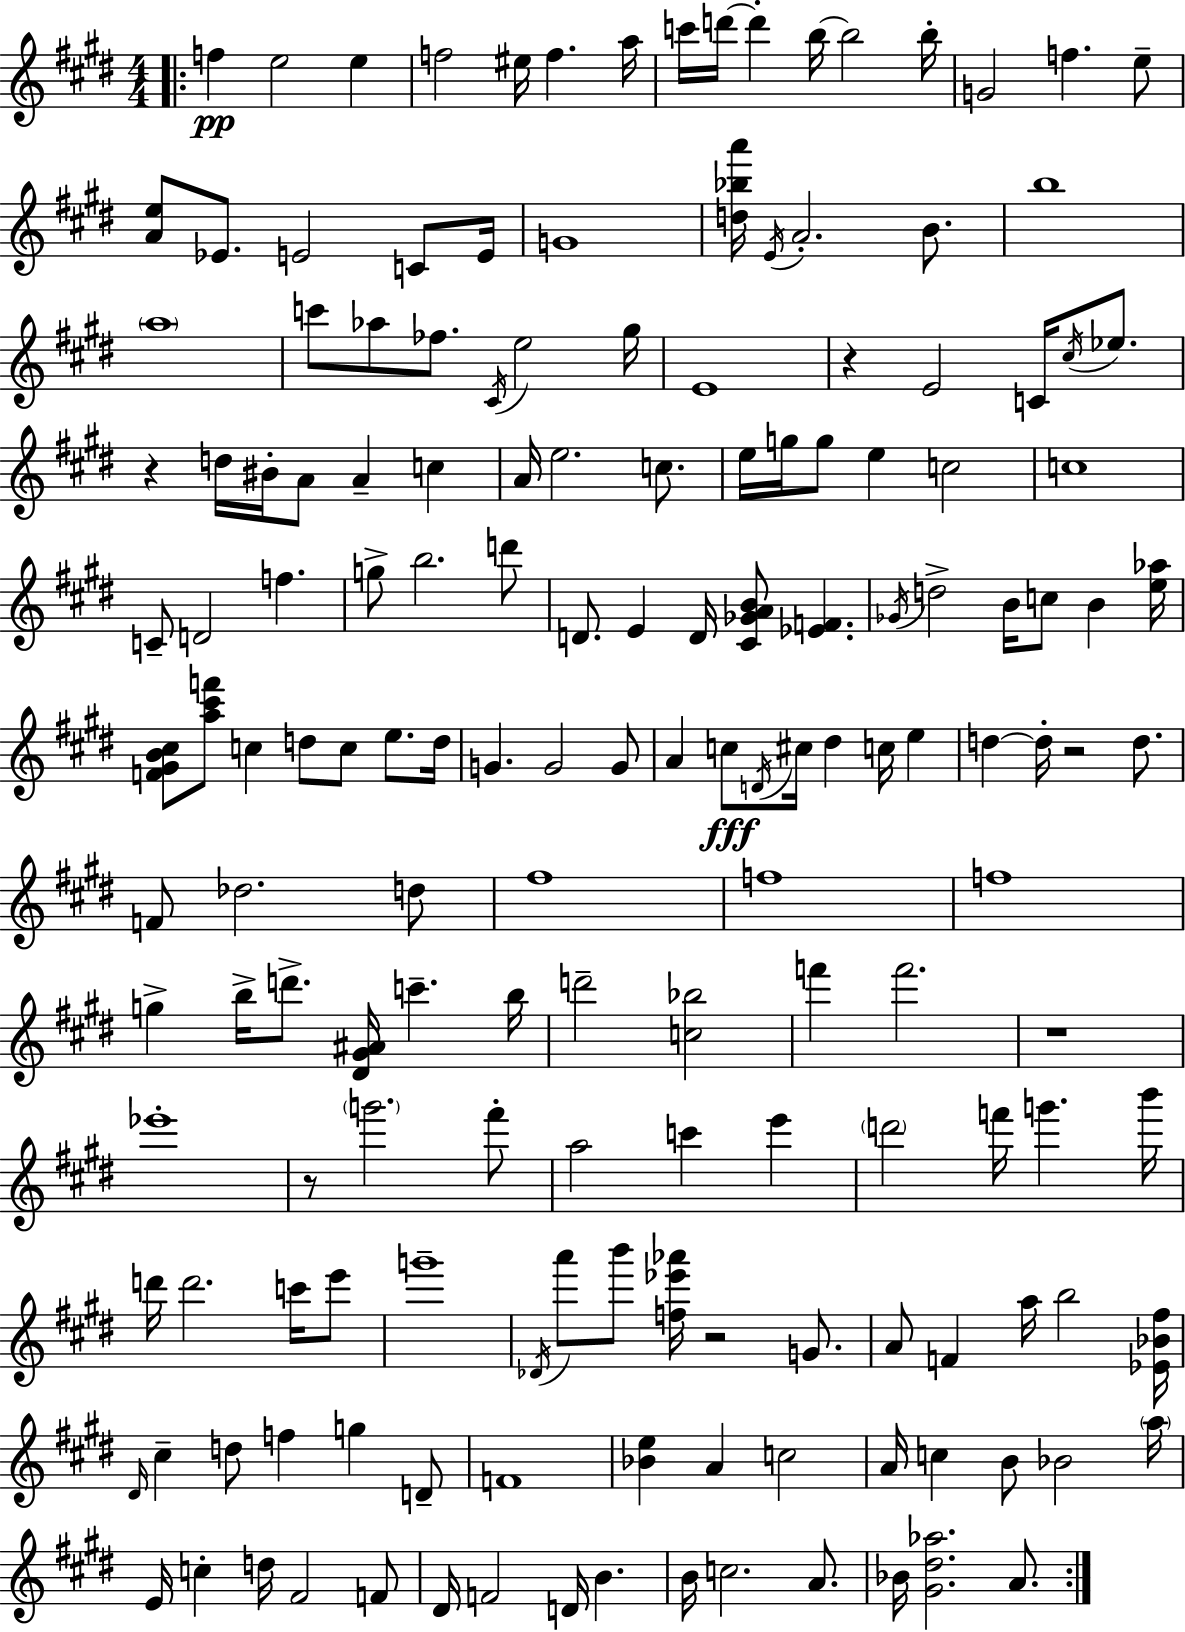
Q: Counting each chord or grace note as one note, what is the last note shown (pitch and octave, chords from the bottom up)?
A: A4